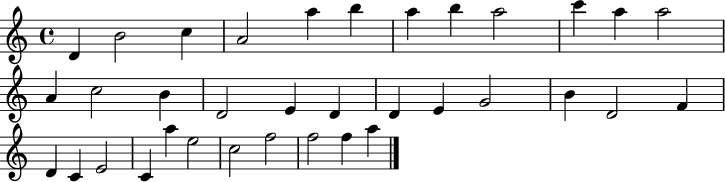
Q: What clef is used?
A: treble